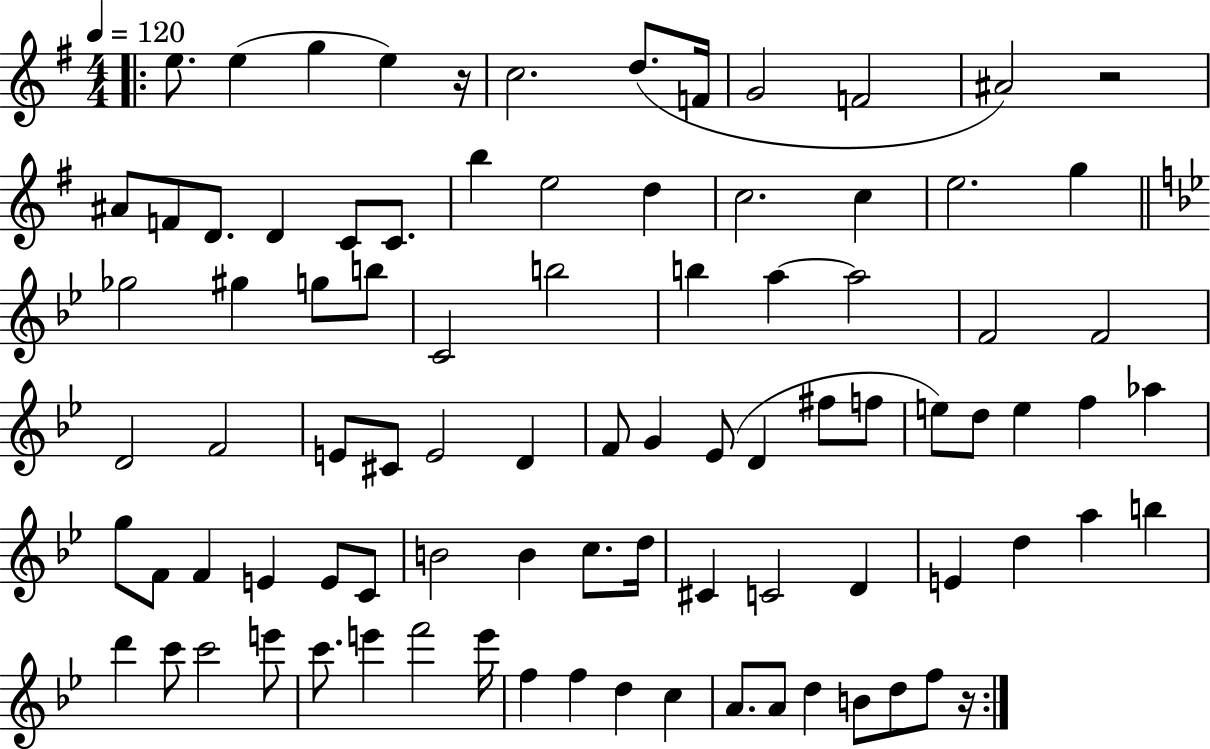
X:1
T:
M:4/4
L:1/8
Q:1/4=120
K:G
|: e3/2 (e2 g2 e2) z/2 | c6 (d3/2 =F/2 | G4 =F4 | ^A4) z4 |
^A =F D3/2 D2 C C3/2 | b2 e4 d2 | c6 c2 | e6 g2 ||
K:Bb
_g4 ^g2 =g =b | C4 =b4 | =b2 a2- a4 | F4 F4 |
D4 F4 | =E ^C =E4 D2 | F G2 (E D2 ^f =f | =e) d =e2 f2 _a2 |
g F F2 =E2 =E C | =B4 =B2 c3/2 d/2 | ^C2 =C4 D2 | =E2 d2 a2 =b2 |
d'2 c' c'4 =e' | c'3/2 =e'2 f'4 =e'/2 | f2 f2 d2 c2 | A3/2 A d2 =B d f z/2 :|